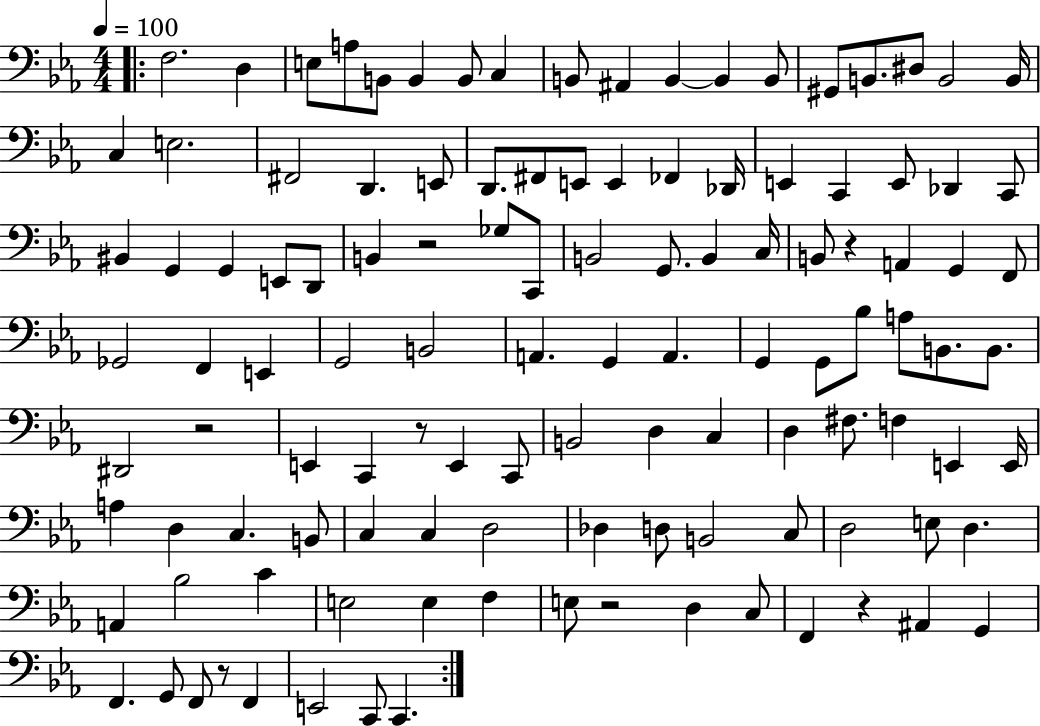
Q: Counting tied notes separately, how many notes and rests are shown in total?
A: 117